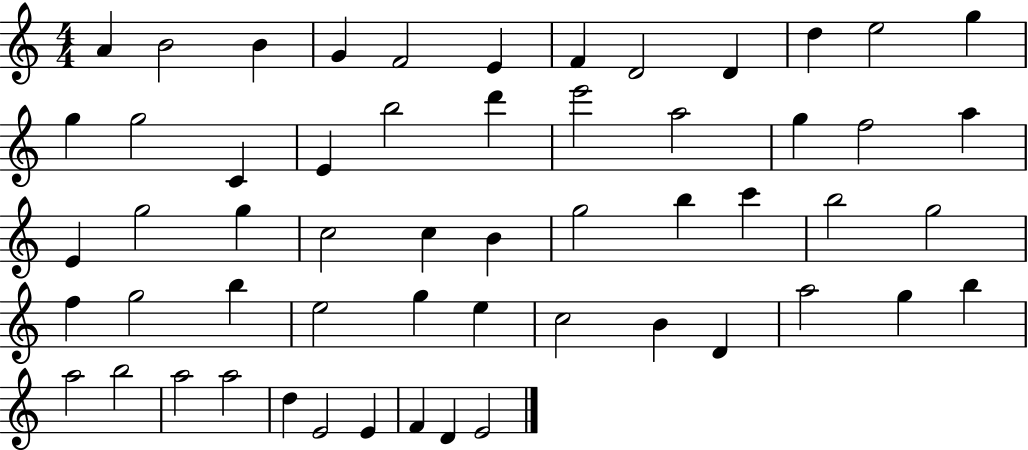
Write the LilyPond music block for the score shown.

{
  \clef treble
  \numericTimeSignature
  \time 4/4
  \key c \major
  a'4 b'2 b'4 | g'4 f'2 e'4 | f'4 d'2 d'4 | d''4 e''2 g''4 | \break g''4 g''2 c'4 | e'4 b''2 d'''4 | e'''2 a''2 | g''4 f''2 a''4 | \break e'4 g''2 g''4 | c''2 c''4 b'4 | g''2 b''4 c'''4 | b''2 g''2 | \break f''4 g''2 b''4 | e''2 g''4 e''4 | c''2 b'4 d'4 | a''2 g''4 b''4 | \break a''2 b''2 | a''2 a''2 | d''4 e'2 e'4 | f'4 d'4 e'2 | \break \bar "|."
}